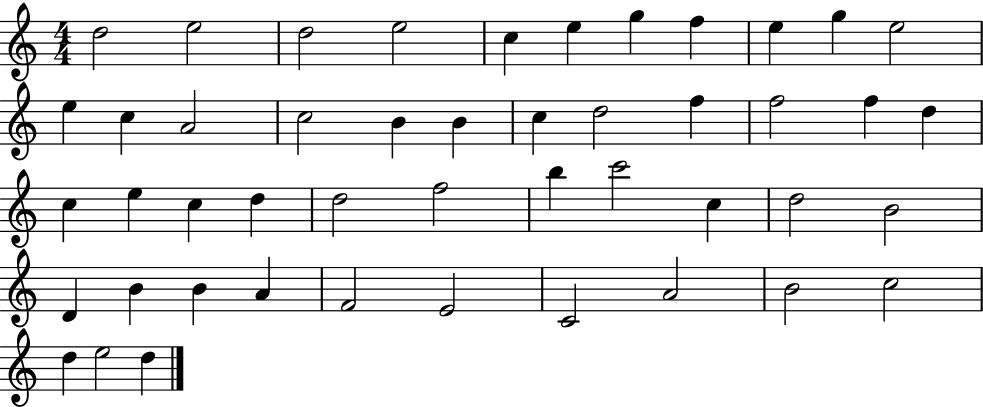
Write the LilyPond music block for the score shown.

{
  \clef treble
  \numericTimeSignature
  \time 4/4
  \key c \major
  d''2 e''2 | d''2 e''2 | c''4 e''4 g''4 f''4 | e''4 g''4 e''2 | \break e''4 c''4 a'2 | c''2 b'4 b'4 | c''4 d''2 f''4 | f''2 f''4 d''4 | \break c''4 e''4 c''4 d''4 | d''2 f''2 | b''4 c'''2 c''4 | d''2 b'2 | \break d'4 b'4 b'4 a'4 | f'2 e'2 | c'2 a'2 | b'2 c''2 | \break d''4 e''2 d''4 | \bar "|."
}